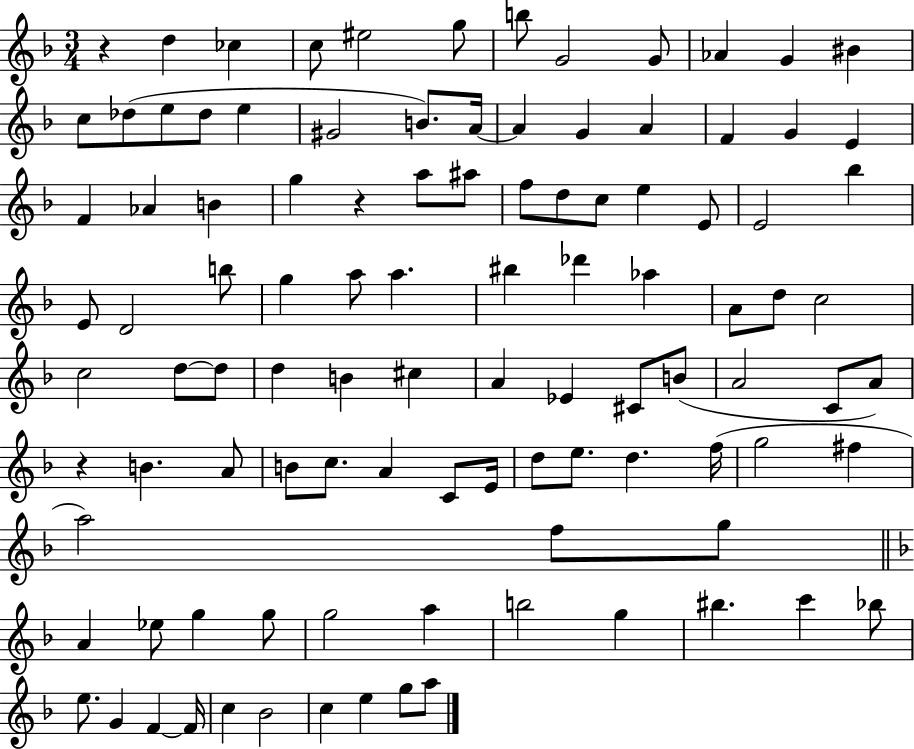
{
  \clef treble
  \numericTimeSignature
  \time 3/4
  \key f \major
  r4 d''4 ces''4 | c''8 eis''2 g''8 | b''8 g'2 g'8 | aes'4 g'4 bis'4 | \break c''8 des''8( e''8 des''8 e''4 | gis'2 b'8.) a'16~ | a'4 g'4 a'4 | f'4 g'4 e'4 | \break f'4 aes'4 b'4 | g''4 r4 a''8 ais''8 | f''8 d''8 c''8 e''4 e'8 | e'2 bes''4 | \break e'8 d'2 b''8 | g''4 a''8 a''4. | bis''4 des'''4 aes''4 | a'8 d''8 c''2 | \break c''2 d''8~ d''8 | d''4 b'4 cis''4 | a'4 ees'4 cis'8 b'8( | a'2 c'8 a'8) | \break r4 b'4. a'8 | b'8 c''8. a'4 c'8 e'16 | d''8 e''8. d''4. f''16( | g''2 fis''4 | \break a''2) f''8 g''8 | \bar "||" \break \key f \major a'4 ees''8 g''4 g''8 | g''2 a''4 | b''2 g''4 | bis''4. c'''4 bes''8 | \break e''8. g'4 f'4~ f'16 | c''4 bes'2 | c''4 e''4 g''8 a''8 | \bar "|."
}